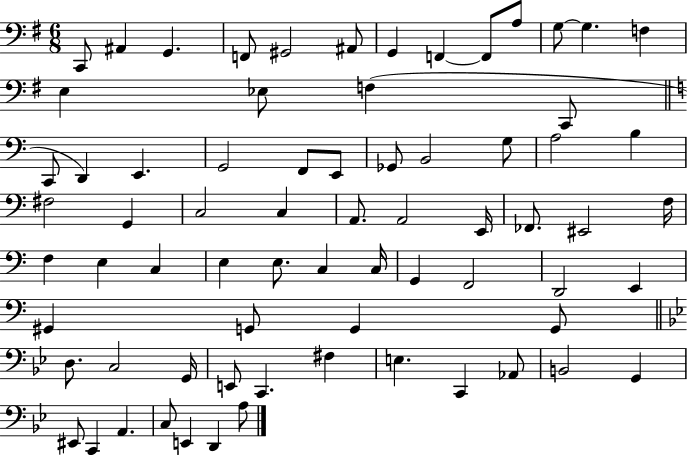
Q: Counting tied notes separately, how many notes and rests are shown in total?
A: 71